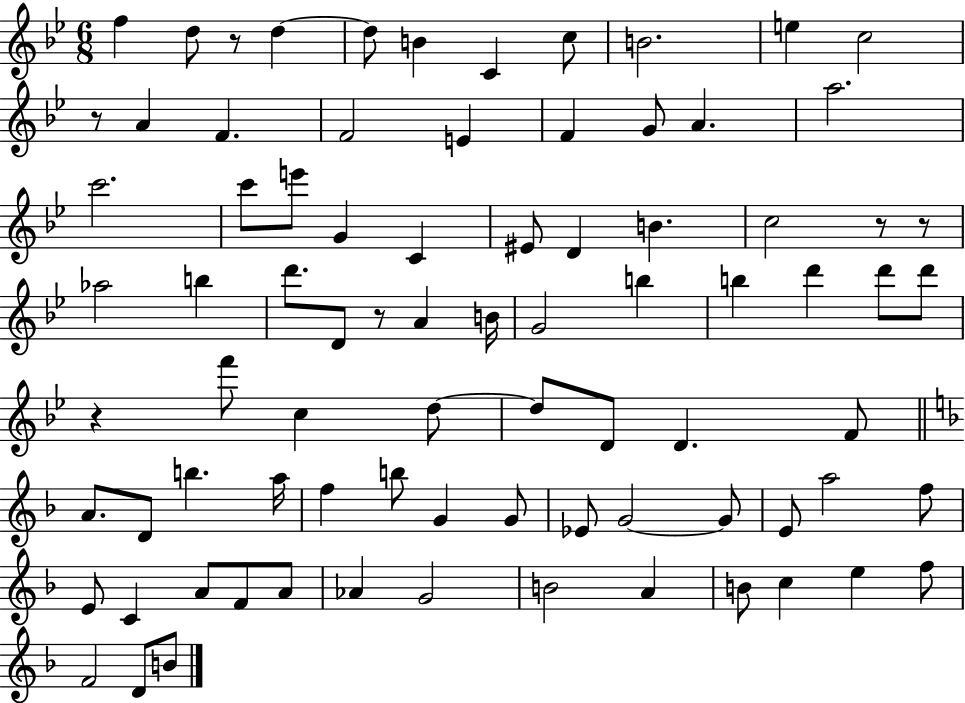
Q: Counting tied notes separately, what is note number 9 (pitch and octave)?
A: E5